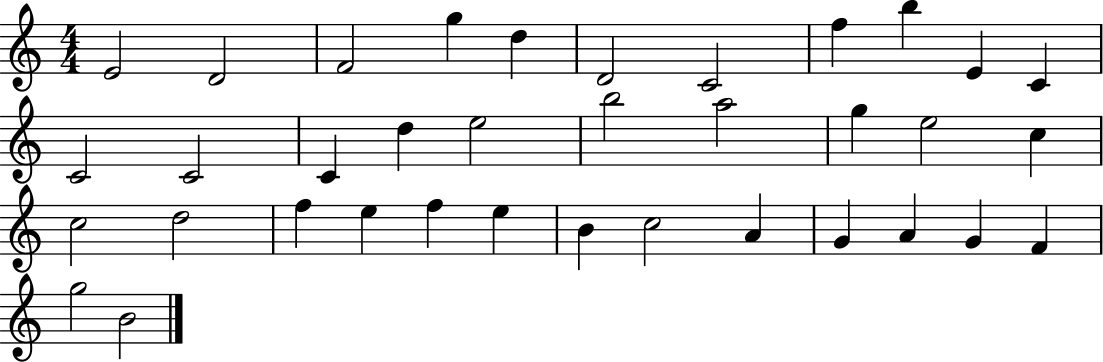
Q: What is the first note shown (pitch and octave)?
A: E4